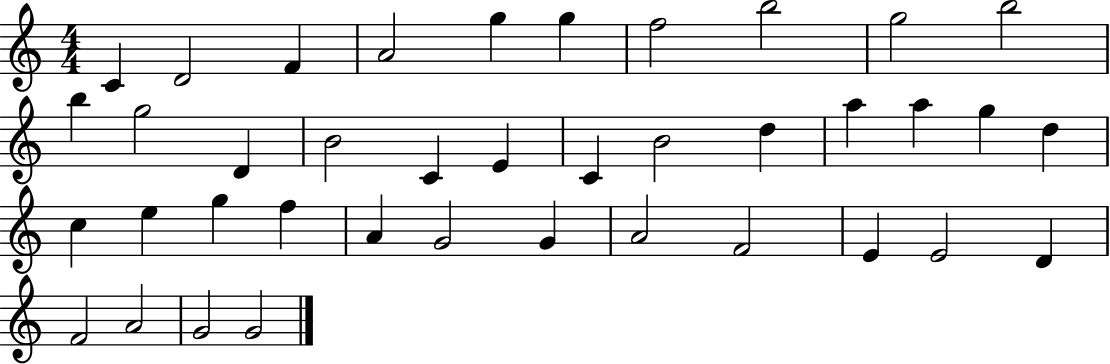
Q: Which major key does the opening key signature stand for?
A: C major